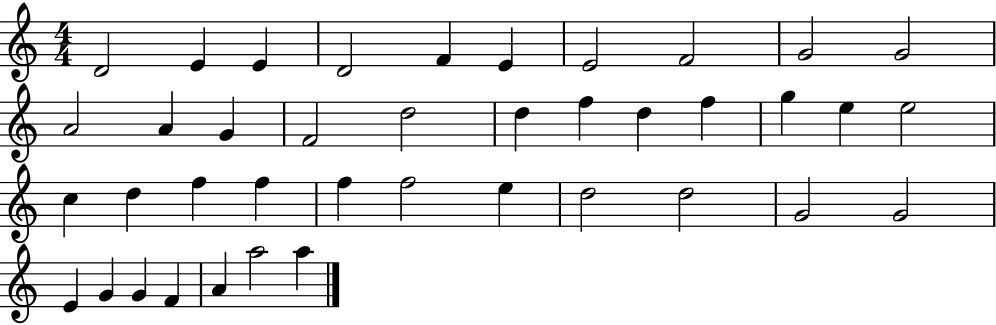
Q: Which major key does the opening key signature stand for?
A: C major